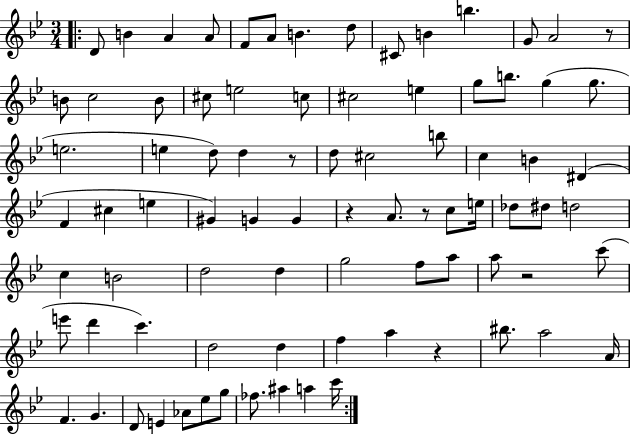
D4/e B4/q A4/q A4/e F4/e A4/e B4/q. D5/e C#4/e B4/q B5/q. G4/e A4/h R/e B4/e C5/h B4/e C#5/e E5/h C5/e C#5/h E5/q G5/e B5/e. G5/q G5/e. E5/h. E5/q D5/e D5/q R/e D5/e C#5/h B5/e C5/q B4/q D#4/q F4/q C#5/q E5/q G#4/q G4/q G4/q R/q A4/e. R/e C5/e E5/s Db5/e D#5/e D5/h C5/q B4/h D5/h D5/q G5/h F5/e A5/e A5/e R/h C6/e E6/e D6/q C6/q. D5/h D5/q F5/q A5/q R/q B#5/e. A5/h A4/s F4/q. G4/q. D4/e E4/q Ab4/e Eb5/e G5/e Fb5/e. A#5/q A5/q C6/s